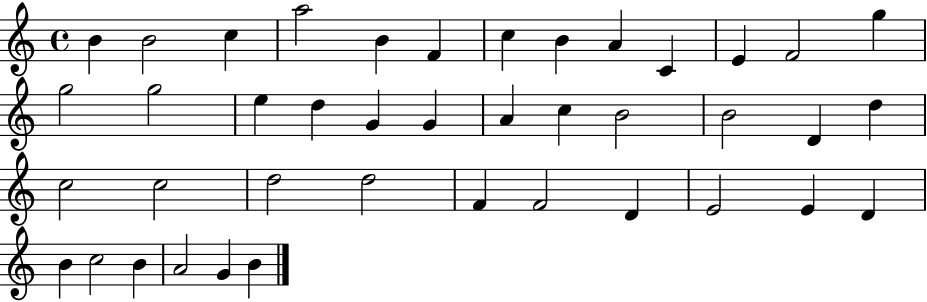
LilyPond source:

{
  \clef treble
  \time 4/4
  \defaultTimeSignature
  \key c \major
  b'4 b'2 c''4 | a''2 b'4 f'4 | c''4 b'4 a'4 c'4 | e'4 f'2 g''4 | \break g''2 g''2 | e''4 d''4 g'4 g'4 | a'4 c''4 b'2 | b'2 d'4 d''4 | \break c''2 c''2 | d''2 d''2 | f'4 f'2 d'4 | e'2 e'4 d'4 | \break b'4 c''2 b'4 | a'2 g'4 b'4 | \bar "|."
}